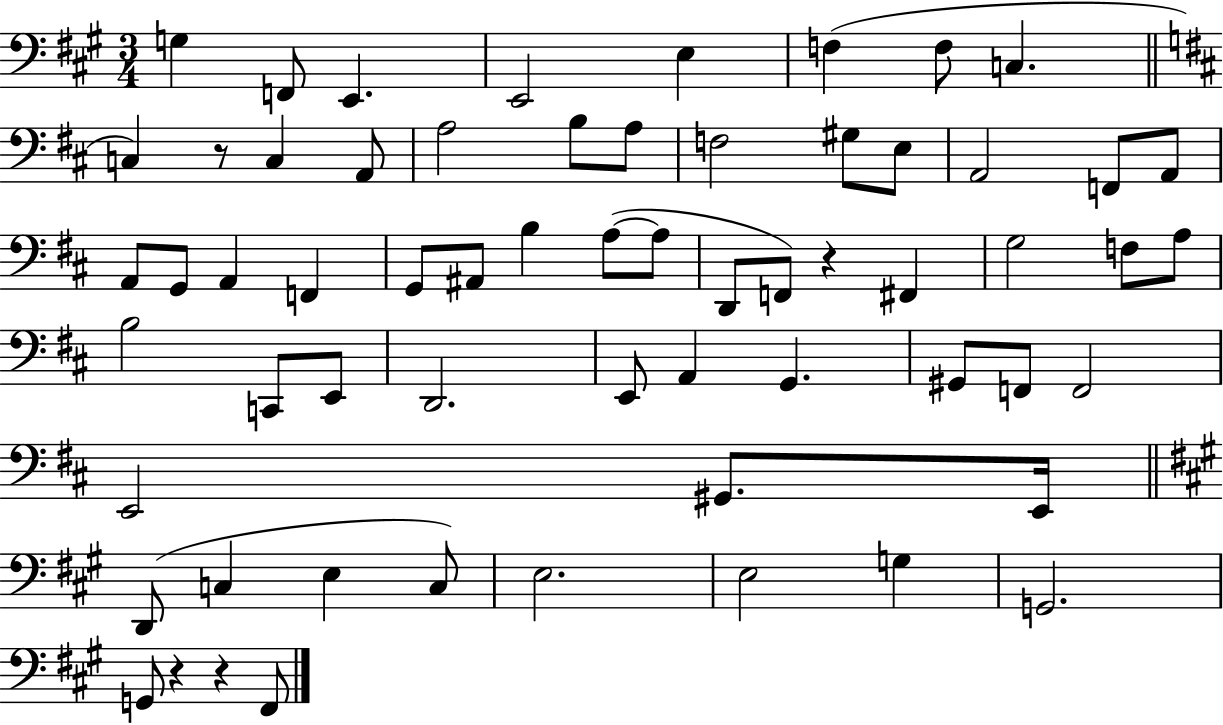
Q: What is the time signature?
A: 3/4